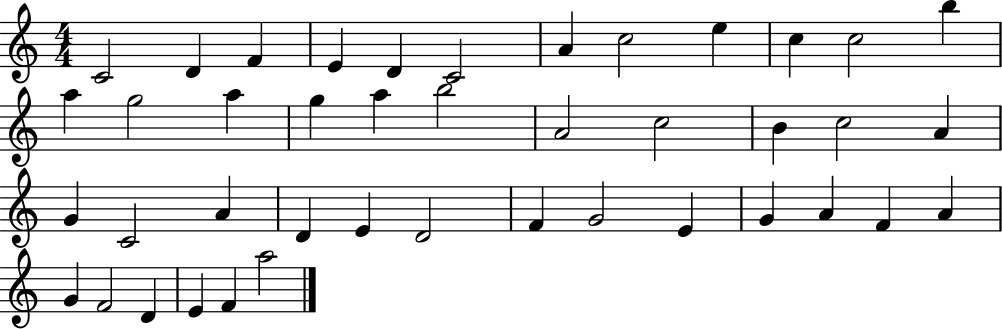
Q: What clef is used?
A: treble